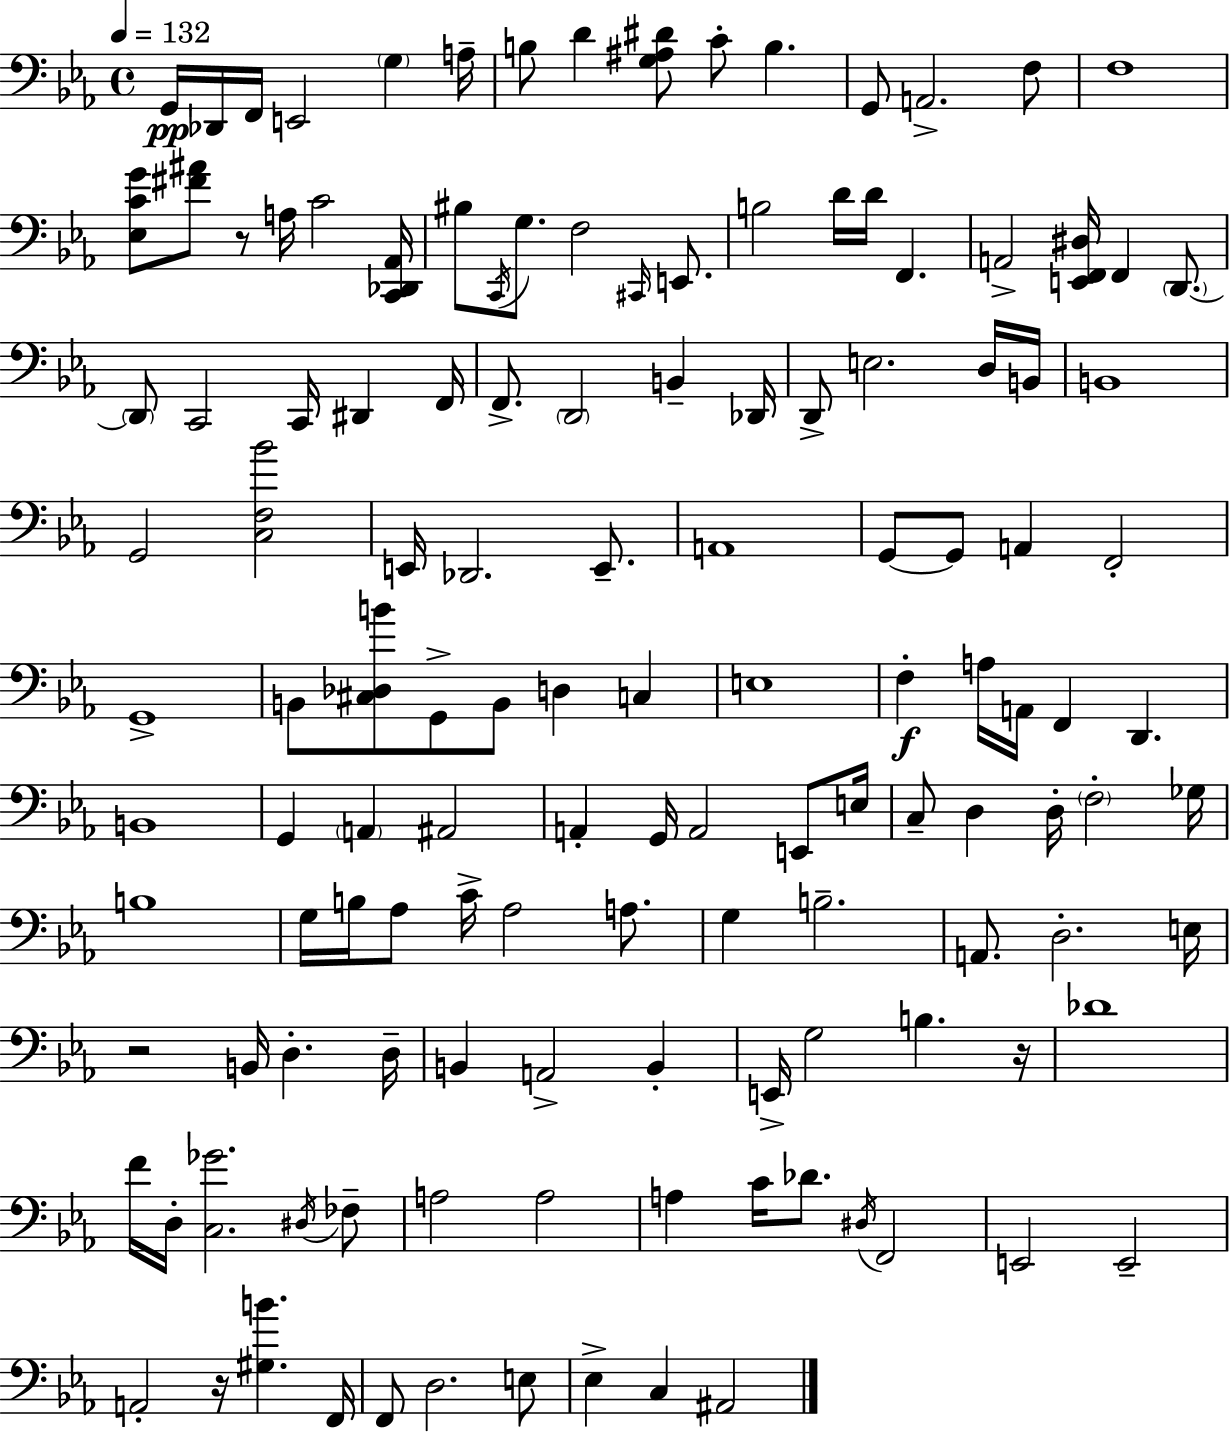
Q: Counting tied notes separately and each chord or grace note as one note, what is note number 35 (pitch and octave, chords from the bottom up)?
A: D2